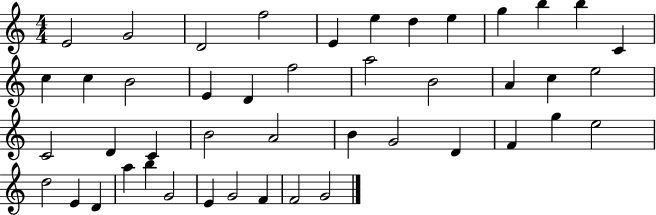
X:1
T:
M:4/4
L:1/8
K:C
E4 G4 | D4 f4 | E2 e2 d2 e2 | g2 b2 b2 C2 |
c2 c2 B4 | E2 D2 f4 | a4 B4 | A2 c2 e4 |
C4 D2 C2 | B4 A4 | B2 G4 D2 | F2 g2 e4 |
d4 E2 D2 | a2 b2 G4 | E2 G4 F2 | F4 G4 |]